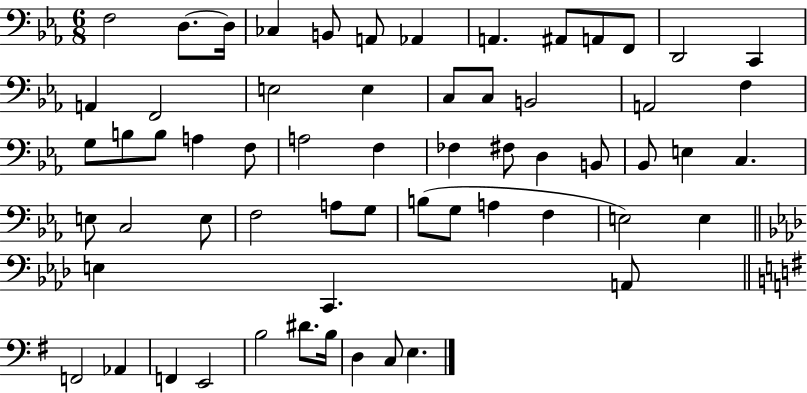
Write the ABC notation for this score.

X:1
T:
M:6/8
L:1/8
K:Eb clef=bass
F,4 D,3/2- D,/2 | _C,2 =B,, =A,, _A,,2 | =A,,3 ^A,, =A,, F,, | D,,4 C,,2 |
=A,,2 F,,4 | =E,4 =E,2 | C, C, =B,,4 | =A,,4 F,2 |
G, =B, =B, =A,2 F, | =A,4 F,2 | _F,2 ^F, D,2 =B,, | B,, =E,2 C,3 |
=E, C,4 =E, | F,4 =A, G, | (=B, G, =A,2 F,2 | =E,4) =E,2 ||
K:Ab clef=bass
=E,2 C,,3 =A,, ||
K:G clef=bass
=F,,4 _A,,2 | =F,,2 E,,4 | B,4 ^D3/2 B,/2 | D,2 C, E,3 |]